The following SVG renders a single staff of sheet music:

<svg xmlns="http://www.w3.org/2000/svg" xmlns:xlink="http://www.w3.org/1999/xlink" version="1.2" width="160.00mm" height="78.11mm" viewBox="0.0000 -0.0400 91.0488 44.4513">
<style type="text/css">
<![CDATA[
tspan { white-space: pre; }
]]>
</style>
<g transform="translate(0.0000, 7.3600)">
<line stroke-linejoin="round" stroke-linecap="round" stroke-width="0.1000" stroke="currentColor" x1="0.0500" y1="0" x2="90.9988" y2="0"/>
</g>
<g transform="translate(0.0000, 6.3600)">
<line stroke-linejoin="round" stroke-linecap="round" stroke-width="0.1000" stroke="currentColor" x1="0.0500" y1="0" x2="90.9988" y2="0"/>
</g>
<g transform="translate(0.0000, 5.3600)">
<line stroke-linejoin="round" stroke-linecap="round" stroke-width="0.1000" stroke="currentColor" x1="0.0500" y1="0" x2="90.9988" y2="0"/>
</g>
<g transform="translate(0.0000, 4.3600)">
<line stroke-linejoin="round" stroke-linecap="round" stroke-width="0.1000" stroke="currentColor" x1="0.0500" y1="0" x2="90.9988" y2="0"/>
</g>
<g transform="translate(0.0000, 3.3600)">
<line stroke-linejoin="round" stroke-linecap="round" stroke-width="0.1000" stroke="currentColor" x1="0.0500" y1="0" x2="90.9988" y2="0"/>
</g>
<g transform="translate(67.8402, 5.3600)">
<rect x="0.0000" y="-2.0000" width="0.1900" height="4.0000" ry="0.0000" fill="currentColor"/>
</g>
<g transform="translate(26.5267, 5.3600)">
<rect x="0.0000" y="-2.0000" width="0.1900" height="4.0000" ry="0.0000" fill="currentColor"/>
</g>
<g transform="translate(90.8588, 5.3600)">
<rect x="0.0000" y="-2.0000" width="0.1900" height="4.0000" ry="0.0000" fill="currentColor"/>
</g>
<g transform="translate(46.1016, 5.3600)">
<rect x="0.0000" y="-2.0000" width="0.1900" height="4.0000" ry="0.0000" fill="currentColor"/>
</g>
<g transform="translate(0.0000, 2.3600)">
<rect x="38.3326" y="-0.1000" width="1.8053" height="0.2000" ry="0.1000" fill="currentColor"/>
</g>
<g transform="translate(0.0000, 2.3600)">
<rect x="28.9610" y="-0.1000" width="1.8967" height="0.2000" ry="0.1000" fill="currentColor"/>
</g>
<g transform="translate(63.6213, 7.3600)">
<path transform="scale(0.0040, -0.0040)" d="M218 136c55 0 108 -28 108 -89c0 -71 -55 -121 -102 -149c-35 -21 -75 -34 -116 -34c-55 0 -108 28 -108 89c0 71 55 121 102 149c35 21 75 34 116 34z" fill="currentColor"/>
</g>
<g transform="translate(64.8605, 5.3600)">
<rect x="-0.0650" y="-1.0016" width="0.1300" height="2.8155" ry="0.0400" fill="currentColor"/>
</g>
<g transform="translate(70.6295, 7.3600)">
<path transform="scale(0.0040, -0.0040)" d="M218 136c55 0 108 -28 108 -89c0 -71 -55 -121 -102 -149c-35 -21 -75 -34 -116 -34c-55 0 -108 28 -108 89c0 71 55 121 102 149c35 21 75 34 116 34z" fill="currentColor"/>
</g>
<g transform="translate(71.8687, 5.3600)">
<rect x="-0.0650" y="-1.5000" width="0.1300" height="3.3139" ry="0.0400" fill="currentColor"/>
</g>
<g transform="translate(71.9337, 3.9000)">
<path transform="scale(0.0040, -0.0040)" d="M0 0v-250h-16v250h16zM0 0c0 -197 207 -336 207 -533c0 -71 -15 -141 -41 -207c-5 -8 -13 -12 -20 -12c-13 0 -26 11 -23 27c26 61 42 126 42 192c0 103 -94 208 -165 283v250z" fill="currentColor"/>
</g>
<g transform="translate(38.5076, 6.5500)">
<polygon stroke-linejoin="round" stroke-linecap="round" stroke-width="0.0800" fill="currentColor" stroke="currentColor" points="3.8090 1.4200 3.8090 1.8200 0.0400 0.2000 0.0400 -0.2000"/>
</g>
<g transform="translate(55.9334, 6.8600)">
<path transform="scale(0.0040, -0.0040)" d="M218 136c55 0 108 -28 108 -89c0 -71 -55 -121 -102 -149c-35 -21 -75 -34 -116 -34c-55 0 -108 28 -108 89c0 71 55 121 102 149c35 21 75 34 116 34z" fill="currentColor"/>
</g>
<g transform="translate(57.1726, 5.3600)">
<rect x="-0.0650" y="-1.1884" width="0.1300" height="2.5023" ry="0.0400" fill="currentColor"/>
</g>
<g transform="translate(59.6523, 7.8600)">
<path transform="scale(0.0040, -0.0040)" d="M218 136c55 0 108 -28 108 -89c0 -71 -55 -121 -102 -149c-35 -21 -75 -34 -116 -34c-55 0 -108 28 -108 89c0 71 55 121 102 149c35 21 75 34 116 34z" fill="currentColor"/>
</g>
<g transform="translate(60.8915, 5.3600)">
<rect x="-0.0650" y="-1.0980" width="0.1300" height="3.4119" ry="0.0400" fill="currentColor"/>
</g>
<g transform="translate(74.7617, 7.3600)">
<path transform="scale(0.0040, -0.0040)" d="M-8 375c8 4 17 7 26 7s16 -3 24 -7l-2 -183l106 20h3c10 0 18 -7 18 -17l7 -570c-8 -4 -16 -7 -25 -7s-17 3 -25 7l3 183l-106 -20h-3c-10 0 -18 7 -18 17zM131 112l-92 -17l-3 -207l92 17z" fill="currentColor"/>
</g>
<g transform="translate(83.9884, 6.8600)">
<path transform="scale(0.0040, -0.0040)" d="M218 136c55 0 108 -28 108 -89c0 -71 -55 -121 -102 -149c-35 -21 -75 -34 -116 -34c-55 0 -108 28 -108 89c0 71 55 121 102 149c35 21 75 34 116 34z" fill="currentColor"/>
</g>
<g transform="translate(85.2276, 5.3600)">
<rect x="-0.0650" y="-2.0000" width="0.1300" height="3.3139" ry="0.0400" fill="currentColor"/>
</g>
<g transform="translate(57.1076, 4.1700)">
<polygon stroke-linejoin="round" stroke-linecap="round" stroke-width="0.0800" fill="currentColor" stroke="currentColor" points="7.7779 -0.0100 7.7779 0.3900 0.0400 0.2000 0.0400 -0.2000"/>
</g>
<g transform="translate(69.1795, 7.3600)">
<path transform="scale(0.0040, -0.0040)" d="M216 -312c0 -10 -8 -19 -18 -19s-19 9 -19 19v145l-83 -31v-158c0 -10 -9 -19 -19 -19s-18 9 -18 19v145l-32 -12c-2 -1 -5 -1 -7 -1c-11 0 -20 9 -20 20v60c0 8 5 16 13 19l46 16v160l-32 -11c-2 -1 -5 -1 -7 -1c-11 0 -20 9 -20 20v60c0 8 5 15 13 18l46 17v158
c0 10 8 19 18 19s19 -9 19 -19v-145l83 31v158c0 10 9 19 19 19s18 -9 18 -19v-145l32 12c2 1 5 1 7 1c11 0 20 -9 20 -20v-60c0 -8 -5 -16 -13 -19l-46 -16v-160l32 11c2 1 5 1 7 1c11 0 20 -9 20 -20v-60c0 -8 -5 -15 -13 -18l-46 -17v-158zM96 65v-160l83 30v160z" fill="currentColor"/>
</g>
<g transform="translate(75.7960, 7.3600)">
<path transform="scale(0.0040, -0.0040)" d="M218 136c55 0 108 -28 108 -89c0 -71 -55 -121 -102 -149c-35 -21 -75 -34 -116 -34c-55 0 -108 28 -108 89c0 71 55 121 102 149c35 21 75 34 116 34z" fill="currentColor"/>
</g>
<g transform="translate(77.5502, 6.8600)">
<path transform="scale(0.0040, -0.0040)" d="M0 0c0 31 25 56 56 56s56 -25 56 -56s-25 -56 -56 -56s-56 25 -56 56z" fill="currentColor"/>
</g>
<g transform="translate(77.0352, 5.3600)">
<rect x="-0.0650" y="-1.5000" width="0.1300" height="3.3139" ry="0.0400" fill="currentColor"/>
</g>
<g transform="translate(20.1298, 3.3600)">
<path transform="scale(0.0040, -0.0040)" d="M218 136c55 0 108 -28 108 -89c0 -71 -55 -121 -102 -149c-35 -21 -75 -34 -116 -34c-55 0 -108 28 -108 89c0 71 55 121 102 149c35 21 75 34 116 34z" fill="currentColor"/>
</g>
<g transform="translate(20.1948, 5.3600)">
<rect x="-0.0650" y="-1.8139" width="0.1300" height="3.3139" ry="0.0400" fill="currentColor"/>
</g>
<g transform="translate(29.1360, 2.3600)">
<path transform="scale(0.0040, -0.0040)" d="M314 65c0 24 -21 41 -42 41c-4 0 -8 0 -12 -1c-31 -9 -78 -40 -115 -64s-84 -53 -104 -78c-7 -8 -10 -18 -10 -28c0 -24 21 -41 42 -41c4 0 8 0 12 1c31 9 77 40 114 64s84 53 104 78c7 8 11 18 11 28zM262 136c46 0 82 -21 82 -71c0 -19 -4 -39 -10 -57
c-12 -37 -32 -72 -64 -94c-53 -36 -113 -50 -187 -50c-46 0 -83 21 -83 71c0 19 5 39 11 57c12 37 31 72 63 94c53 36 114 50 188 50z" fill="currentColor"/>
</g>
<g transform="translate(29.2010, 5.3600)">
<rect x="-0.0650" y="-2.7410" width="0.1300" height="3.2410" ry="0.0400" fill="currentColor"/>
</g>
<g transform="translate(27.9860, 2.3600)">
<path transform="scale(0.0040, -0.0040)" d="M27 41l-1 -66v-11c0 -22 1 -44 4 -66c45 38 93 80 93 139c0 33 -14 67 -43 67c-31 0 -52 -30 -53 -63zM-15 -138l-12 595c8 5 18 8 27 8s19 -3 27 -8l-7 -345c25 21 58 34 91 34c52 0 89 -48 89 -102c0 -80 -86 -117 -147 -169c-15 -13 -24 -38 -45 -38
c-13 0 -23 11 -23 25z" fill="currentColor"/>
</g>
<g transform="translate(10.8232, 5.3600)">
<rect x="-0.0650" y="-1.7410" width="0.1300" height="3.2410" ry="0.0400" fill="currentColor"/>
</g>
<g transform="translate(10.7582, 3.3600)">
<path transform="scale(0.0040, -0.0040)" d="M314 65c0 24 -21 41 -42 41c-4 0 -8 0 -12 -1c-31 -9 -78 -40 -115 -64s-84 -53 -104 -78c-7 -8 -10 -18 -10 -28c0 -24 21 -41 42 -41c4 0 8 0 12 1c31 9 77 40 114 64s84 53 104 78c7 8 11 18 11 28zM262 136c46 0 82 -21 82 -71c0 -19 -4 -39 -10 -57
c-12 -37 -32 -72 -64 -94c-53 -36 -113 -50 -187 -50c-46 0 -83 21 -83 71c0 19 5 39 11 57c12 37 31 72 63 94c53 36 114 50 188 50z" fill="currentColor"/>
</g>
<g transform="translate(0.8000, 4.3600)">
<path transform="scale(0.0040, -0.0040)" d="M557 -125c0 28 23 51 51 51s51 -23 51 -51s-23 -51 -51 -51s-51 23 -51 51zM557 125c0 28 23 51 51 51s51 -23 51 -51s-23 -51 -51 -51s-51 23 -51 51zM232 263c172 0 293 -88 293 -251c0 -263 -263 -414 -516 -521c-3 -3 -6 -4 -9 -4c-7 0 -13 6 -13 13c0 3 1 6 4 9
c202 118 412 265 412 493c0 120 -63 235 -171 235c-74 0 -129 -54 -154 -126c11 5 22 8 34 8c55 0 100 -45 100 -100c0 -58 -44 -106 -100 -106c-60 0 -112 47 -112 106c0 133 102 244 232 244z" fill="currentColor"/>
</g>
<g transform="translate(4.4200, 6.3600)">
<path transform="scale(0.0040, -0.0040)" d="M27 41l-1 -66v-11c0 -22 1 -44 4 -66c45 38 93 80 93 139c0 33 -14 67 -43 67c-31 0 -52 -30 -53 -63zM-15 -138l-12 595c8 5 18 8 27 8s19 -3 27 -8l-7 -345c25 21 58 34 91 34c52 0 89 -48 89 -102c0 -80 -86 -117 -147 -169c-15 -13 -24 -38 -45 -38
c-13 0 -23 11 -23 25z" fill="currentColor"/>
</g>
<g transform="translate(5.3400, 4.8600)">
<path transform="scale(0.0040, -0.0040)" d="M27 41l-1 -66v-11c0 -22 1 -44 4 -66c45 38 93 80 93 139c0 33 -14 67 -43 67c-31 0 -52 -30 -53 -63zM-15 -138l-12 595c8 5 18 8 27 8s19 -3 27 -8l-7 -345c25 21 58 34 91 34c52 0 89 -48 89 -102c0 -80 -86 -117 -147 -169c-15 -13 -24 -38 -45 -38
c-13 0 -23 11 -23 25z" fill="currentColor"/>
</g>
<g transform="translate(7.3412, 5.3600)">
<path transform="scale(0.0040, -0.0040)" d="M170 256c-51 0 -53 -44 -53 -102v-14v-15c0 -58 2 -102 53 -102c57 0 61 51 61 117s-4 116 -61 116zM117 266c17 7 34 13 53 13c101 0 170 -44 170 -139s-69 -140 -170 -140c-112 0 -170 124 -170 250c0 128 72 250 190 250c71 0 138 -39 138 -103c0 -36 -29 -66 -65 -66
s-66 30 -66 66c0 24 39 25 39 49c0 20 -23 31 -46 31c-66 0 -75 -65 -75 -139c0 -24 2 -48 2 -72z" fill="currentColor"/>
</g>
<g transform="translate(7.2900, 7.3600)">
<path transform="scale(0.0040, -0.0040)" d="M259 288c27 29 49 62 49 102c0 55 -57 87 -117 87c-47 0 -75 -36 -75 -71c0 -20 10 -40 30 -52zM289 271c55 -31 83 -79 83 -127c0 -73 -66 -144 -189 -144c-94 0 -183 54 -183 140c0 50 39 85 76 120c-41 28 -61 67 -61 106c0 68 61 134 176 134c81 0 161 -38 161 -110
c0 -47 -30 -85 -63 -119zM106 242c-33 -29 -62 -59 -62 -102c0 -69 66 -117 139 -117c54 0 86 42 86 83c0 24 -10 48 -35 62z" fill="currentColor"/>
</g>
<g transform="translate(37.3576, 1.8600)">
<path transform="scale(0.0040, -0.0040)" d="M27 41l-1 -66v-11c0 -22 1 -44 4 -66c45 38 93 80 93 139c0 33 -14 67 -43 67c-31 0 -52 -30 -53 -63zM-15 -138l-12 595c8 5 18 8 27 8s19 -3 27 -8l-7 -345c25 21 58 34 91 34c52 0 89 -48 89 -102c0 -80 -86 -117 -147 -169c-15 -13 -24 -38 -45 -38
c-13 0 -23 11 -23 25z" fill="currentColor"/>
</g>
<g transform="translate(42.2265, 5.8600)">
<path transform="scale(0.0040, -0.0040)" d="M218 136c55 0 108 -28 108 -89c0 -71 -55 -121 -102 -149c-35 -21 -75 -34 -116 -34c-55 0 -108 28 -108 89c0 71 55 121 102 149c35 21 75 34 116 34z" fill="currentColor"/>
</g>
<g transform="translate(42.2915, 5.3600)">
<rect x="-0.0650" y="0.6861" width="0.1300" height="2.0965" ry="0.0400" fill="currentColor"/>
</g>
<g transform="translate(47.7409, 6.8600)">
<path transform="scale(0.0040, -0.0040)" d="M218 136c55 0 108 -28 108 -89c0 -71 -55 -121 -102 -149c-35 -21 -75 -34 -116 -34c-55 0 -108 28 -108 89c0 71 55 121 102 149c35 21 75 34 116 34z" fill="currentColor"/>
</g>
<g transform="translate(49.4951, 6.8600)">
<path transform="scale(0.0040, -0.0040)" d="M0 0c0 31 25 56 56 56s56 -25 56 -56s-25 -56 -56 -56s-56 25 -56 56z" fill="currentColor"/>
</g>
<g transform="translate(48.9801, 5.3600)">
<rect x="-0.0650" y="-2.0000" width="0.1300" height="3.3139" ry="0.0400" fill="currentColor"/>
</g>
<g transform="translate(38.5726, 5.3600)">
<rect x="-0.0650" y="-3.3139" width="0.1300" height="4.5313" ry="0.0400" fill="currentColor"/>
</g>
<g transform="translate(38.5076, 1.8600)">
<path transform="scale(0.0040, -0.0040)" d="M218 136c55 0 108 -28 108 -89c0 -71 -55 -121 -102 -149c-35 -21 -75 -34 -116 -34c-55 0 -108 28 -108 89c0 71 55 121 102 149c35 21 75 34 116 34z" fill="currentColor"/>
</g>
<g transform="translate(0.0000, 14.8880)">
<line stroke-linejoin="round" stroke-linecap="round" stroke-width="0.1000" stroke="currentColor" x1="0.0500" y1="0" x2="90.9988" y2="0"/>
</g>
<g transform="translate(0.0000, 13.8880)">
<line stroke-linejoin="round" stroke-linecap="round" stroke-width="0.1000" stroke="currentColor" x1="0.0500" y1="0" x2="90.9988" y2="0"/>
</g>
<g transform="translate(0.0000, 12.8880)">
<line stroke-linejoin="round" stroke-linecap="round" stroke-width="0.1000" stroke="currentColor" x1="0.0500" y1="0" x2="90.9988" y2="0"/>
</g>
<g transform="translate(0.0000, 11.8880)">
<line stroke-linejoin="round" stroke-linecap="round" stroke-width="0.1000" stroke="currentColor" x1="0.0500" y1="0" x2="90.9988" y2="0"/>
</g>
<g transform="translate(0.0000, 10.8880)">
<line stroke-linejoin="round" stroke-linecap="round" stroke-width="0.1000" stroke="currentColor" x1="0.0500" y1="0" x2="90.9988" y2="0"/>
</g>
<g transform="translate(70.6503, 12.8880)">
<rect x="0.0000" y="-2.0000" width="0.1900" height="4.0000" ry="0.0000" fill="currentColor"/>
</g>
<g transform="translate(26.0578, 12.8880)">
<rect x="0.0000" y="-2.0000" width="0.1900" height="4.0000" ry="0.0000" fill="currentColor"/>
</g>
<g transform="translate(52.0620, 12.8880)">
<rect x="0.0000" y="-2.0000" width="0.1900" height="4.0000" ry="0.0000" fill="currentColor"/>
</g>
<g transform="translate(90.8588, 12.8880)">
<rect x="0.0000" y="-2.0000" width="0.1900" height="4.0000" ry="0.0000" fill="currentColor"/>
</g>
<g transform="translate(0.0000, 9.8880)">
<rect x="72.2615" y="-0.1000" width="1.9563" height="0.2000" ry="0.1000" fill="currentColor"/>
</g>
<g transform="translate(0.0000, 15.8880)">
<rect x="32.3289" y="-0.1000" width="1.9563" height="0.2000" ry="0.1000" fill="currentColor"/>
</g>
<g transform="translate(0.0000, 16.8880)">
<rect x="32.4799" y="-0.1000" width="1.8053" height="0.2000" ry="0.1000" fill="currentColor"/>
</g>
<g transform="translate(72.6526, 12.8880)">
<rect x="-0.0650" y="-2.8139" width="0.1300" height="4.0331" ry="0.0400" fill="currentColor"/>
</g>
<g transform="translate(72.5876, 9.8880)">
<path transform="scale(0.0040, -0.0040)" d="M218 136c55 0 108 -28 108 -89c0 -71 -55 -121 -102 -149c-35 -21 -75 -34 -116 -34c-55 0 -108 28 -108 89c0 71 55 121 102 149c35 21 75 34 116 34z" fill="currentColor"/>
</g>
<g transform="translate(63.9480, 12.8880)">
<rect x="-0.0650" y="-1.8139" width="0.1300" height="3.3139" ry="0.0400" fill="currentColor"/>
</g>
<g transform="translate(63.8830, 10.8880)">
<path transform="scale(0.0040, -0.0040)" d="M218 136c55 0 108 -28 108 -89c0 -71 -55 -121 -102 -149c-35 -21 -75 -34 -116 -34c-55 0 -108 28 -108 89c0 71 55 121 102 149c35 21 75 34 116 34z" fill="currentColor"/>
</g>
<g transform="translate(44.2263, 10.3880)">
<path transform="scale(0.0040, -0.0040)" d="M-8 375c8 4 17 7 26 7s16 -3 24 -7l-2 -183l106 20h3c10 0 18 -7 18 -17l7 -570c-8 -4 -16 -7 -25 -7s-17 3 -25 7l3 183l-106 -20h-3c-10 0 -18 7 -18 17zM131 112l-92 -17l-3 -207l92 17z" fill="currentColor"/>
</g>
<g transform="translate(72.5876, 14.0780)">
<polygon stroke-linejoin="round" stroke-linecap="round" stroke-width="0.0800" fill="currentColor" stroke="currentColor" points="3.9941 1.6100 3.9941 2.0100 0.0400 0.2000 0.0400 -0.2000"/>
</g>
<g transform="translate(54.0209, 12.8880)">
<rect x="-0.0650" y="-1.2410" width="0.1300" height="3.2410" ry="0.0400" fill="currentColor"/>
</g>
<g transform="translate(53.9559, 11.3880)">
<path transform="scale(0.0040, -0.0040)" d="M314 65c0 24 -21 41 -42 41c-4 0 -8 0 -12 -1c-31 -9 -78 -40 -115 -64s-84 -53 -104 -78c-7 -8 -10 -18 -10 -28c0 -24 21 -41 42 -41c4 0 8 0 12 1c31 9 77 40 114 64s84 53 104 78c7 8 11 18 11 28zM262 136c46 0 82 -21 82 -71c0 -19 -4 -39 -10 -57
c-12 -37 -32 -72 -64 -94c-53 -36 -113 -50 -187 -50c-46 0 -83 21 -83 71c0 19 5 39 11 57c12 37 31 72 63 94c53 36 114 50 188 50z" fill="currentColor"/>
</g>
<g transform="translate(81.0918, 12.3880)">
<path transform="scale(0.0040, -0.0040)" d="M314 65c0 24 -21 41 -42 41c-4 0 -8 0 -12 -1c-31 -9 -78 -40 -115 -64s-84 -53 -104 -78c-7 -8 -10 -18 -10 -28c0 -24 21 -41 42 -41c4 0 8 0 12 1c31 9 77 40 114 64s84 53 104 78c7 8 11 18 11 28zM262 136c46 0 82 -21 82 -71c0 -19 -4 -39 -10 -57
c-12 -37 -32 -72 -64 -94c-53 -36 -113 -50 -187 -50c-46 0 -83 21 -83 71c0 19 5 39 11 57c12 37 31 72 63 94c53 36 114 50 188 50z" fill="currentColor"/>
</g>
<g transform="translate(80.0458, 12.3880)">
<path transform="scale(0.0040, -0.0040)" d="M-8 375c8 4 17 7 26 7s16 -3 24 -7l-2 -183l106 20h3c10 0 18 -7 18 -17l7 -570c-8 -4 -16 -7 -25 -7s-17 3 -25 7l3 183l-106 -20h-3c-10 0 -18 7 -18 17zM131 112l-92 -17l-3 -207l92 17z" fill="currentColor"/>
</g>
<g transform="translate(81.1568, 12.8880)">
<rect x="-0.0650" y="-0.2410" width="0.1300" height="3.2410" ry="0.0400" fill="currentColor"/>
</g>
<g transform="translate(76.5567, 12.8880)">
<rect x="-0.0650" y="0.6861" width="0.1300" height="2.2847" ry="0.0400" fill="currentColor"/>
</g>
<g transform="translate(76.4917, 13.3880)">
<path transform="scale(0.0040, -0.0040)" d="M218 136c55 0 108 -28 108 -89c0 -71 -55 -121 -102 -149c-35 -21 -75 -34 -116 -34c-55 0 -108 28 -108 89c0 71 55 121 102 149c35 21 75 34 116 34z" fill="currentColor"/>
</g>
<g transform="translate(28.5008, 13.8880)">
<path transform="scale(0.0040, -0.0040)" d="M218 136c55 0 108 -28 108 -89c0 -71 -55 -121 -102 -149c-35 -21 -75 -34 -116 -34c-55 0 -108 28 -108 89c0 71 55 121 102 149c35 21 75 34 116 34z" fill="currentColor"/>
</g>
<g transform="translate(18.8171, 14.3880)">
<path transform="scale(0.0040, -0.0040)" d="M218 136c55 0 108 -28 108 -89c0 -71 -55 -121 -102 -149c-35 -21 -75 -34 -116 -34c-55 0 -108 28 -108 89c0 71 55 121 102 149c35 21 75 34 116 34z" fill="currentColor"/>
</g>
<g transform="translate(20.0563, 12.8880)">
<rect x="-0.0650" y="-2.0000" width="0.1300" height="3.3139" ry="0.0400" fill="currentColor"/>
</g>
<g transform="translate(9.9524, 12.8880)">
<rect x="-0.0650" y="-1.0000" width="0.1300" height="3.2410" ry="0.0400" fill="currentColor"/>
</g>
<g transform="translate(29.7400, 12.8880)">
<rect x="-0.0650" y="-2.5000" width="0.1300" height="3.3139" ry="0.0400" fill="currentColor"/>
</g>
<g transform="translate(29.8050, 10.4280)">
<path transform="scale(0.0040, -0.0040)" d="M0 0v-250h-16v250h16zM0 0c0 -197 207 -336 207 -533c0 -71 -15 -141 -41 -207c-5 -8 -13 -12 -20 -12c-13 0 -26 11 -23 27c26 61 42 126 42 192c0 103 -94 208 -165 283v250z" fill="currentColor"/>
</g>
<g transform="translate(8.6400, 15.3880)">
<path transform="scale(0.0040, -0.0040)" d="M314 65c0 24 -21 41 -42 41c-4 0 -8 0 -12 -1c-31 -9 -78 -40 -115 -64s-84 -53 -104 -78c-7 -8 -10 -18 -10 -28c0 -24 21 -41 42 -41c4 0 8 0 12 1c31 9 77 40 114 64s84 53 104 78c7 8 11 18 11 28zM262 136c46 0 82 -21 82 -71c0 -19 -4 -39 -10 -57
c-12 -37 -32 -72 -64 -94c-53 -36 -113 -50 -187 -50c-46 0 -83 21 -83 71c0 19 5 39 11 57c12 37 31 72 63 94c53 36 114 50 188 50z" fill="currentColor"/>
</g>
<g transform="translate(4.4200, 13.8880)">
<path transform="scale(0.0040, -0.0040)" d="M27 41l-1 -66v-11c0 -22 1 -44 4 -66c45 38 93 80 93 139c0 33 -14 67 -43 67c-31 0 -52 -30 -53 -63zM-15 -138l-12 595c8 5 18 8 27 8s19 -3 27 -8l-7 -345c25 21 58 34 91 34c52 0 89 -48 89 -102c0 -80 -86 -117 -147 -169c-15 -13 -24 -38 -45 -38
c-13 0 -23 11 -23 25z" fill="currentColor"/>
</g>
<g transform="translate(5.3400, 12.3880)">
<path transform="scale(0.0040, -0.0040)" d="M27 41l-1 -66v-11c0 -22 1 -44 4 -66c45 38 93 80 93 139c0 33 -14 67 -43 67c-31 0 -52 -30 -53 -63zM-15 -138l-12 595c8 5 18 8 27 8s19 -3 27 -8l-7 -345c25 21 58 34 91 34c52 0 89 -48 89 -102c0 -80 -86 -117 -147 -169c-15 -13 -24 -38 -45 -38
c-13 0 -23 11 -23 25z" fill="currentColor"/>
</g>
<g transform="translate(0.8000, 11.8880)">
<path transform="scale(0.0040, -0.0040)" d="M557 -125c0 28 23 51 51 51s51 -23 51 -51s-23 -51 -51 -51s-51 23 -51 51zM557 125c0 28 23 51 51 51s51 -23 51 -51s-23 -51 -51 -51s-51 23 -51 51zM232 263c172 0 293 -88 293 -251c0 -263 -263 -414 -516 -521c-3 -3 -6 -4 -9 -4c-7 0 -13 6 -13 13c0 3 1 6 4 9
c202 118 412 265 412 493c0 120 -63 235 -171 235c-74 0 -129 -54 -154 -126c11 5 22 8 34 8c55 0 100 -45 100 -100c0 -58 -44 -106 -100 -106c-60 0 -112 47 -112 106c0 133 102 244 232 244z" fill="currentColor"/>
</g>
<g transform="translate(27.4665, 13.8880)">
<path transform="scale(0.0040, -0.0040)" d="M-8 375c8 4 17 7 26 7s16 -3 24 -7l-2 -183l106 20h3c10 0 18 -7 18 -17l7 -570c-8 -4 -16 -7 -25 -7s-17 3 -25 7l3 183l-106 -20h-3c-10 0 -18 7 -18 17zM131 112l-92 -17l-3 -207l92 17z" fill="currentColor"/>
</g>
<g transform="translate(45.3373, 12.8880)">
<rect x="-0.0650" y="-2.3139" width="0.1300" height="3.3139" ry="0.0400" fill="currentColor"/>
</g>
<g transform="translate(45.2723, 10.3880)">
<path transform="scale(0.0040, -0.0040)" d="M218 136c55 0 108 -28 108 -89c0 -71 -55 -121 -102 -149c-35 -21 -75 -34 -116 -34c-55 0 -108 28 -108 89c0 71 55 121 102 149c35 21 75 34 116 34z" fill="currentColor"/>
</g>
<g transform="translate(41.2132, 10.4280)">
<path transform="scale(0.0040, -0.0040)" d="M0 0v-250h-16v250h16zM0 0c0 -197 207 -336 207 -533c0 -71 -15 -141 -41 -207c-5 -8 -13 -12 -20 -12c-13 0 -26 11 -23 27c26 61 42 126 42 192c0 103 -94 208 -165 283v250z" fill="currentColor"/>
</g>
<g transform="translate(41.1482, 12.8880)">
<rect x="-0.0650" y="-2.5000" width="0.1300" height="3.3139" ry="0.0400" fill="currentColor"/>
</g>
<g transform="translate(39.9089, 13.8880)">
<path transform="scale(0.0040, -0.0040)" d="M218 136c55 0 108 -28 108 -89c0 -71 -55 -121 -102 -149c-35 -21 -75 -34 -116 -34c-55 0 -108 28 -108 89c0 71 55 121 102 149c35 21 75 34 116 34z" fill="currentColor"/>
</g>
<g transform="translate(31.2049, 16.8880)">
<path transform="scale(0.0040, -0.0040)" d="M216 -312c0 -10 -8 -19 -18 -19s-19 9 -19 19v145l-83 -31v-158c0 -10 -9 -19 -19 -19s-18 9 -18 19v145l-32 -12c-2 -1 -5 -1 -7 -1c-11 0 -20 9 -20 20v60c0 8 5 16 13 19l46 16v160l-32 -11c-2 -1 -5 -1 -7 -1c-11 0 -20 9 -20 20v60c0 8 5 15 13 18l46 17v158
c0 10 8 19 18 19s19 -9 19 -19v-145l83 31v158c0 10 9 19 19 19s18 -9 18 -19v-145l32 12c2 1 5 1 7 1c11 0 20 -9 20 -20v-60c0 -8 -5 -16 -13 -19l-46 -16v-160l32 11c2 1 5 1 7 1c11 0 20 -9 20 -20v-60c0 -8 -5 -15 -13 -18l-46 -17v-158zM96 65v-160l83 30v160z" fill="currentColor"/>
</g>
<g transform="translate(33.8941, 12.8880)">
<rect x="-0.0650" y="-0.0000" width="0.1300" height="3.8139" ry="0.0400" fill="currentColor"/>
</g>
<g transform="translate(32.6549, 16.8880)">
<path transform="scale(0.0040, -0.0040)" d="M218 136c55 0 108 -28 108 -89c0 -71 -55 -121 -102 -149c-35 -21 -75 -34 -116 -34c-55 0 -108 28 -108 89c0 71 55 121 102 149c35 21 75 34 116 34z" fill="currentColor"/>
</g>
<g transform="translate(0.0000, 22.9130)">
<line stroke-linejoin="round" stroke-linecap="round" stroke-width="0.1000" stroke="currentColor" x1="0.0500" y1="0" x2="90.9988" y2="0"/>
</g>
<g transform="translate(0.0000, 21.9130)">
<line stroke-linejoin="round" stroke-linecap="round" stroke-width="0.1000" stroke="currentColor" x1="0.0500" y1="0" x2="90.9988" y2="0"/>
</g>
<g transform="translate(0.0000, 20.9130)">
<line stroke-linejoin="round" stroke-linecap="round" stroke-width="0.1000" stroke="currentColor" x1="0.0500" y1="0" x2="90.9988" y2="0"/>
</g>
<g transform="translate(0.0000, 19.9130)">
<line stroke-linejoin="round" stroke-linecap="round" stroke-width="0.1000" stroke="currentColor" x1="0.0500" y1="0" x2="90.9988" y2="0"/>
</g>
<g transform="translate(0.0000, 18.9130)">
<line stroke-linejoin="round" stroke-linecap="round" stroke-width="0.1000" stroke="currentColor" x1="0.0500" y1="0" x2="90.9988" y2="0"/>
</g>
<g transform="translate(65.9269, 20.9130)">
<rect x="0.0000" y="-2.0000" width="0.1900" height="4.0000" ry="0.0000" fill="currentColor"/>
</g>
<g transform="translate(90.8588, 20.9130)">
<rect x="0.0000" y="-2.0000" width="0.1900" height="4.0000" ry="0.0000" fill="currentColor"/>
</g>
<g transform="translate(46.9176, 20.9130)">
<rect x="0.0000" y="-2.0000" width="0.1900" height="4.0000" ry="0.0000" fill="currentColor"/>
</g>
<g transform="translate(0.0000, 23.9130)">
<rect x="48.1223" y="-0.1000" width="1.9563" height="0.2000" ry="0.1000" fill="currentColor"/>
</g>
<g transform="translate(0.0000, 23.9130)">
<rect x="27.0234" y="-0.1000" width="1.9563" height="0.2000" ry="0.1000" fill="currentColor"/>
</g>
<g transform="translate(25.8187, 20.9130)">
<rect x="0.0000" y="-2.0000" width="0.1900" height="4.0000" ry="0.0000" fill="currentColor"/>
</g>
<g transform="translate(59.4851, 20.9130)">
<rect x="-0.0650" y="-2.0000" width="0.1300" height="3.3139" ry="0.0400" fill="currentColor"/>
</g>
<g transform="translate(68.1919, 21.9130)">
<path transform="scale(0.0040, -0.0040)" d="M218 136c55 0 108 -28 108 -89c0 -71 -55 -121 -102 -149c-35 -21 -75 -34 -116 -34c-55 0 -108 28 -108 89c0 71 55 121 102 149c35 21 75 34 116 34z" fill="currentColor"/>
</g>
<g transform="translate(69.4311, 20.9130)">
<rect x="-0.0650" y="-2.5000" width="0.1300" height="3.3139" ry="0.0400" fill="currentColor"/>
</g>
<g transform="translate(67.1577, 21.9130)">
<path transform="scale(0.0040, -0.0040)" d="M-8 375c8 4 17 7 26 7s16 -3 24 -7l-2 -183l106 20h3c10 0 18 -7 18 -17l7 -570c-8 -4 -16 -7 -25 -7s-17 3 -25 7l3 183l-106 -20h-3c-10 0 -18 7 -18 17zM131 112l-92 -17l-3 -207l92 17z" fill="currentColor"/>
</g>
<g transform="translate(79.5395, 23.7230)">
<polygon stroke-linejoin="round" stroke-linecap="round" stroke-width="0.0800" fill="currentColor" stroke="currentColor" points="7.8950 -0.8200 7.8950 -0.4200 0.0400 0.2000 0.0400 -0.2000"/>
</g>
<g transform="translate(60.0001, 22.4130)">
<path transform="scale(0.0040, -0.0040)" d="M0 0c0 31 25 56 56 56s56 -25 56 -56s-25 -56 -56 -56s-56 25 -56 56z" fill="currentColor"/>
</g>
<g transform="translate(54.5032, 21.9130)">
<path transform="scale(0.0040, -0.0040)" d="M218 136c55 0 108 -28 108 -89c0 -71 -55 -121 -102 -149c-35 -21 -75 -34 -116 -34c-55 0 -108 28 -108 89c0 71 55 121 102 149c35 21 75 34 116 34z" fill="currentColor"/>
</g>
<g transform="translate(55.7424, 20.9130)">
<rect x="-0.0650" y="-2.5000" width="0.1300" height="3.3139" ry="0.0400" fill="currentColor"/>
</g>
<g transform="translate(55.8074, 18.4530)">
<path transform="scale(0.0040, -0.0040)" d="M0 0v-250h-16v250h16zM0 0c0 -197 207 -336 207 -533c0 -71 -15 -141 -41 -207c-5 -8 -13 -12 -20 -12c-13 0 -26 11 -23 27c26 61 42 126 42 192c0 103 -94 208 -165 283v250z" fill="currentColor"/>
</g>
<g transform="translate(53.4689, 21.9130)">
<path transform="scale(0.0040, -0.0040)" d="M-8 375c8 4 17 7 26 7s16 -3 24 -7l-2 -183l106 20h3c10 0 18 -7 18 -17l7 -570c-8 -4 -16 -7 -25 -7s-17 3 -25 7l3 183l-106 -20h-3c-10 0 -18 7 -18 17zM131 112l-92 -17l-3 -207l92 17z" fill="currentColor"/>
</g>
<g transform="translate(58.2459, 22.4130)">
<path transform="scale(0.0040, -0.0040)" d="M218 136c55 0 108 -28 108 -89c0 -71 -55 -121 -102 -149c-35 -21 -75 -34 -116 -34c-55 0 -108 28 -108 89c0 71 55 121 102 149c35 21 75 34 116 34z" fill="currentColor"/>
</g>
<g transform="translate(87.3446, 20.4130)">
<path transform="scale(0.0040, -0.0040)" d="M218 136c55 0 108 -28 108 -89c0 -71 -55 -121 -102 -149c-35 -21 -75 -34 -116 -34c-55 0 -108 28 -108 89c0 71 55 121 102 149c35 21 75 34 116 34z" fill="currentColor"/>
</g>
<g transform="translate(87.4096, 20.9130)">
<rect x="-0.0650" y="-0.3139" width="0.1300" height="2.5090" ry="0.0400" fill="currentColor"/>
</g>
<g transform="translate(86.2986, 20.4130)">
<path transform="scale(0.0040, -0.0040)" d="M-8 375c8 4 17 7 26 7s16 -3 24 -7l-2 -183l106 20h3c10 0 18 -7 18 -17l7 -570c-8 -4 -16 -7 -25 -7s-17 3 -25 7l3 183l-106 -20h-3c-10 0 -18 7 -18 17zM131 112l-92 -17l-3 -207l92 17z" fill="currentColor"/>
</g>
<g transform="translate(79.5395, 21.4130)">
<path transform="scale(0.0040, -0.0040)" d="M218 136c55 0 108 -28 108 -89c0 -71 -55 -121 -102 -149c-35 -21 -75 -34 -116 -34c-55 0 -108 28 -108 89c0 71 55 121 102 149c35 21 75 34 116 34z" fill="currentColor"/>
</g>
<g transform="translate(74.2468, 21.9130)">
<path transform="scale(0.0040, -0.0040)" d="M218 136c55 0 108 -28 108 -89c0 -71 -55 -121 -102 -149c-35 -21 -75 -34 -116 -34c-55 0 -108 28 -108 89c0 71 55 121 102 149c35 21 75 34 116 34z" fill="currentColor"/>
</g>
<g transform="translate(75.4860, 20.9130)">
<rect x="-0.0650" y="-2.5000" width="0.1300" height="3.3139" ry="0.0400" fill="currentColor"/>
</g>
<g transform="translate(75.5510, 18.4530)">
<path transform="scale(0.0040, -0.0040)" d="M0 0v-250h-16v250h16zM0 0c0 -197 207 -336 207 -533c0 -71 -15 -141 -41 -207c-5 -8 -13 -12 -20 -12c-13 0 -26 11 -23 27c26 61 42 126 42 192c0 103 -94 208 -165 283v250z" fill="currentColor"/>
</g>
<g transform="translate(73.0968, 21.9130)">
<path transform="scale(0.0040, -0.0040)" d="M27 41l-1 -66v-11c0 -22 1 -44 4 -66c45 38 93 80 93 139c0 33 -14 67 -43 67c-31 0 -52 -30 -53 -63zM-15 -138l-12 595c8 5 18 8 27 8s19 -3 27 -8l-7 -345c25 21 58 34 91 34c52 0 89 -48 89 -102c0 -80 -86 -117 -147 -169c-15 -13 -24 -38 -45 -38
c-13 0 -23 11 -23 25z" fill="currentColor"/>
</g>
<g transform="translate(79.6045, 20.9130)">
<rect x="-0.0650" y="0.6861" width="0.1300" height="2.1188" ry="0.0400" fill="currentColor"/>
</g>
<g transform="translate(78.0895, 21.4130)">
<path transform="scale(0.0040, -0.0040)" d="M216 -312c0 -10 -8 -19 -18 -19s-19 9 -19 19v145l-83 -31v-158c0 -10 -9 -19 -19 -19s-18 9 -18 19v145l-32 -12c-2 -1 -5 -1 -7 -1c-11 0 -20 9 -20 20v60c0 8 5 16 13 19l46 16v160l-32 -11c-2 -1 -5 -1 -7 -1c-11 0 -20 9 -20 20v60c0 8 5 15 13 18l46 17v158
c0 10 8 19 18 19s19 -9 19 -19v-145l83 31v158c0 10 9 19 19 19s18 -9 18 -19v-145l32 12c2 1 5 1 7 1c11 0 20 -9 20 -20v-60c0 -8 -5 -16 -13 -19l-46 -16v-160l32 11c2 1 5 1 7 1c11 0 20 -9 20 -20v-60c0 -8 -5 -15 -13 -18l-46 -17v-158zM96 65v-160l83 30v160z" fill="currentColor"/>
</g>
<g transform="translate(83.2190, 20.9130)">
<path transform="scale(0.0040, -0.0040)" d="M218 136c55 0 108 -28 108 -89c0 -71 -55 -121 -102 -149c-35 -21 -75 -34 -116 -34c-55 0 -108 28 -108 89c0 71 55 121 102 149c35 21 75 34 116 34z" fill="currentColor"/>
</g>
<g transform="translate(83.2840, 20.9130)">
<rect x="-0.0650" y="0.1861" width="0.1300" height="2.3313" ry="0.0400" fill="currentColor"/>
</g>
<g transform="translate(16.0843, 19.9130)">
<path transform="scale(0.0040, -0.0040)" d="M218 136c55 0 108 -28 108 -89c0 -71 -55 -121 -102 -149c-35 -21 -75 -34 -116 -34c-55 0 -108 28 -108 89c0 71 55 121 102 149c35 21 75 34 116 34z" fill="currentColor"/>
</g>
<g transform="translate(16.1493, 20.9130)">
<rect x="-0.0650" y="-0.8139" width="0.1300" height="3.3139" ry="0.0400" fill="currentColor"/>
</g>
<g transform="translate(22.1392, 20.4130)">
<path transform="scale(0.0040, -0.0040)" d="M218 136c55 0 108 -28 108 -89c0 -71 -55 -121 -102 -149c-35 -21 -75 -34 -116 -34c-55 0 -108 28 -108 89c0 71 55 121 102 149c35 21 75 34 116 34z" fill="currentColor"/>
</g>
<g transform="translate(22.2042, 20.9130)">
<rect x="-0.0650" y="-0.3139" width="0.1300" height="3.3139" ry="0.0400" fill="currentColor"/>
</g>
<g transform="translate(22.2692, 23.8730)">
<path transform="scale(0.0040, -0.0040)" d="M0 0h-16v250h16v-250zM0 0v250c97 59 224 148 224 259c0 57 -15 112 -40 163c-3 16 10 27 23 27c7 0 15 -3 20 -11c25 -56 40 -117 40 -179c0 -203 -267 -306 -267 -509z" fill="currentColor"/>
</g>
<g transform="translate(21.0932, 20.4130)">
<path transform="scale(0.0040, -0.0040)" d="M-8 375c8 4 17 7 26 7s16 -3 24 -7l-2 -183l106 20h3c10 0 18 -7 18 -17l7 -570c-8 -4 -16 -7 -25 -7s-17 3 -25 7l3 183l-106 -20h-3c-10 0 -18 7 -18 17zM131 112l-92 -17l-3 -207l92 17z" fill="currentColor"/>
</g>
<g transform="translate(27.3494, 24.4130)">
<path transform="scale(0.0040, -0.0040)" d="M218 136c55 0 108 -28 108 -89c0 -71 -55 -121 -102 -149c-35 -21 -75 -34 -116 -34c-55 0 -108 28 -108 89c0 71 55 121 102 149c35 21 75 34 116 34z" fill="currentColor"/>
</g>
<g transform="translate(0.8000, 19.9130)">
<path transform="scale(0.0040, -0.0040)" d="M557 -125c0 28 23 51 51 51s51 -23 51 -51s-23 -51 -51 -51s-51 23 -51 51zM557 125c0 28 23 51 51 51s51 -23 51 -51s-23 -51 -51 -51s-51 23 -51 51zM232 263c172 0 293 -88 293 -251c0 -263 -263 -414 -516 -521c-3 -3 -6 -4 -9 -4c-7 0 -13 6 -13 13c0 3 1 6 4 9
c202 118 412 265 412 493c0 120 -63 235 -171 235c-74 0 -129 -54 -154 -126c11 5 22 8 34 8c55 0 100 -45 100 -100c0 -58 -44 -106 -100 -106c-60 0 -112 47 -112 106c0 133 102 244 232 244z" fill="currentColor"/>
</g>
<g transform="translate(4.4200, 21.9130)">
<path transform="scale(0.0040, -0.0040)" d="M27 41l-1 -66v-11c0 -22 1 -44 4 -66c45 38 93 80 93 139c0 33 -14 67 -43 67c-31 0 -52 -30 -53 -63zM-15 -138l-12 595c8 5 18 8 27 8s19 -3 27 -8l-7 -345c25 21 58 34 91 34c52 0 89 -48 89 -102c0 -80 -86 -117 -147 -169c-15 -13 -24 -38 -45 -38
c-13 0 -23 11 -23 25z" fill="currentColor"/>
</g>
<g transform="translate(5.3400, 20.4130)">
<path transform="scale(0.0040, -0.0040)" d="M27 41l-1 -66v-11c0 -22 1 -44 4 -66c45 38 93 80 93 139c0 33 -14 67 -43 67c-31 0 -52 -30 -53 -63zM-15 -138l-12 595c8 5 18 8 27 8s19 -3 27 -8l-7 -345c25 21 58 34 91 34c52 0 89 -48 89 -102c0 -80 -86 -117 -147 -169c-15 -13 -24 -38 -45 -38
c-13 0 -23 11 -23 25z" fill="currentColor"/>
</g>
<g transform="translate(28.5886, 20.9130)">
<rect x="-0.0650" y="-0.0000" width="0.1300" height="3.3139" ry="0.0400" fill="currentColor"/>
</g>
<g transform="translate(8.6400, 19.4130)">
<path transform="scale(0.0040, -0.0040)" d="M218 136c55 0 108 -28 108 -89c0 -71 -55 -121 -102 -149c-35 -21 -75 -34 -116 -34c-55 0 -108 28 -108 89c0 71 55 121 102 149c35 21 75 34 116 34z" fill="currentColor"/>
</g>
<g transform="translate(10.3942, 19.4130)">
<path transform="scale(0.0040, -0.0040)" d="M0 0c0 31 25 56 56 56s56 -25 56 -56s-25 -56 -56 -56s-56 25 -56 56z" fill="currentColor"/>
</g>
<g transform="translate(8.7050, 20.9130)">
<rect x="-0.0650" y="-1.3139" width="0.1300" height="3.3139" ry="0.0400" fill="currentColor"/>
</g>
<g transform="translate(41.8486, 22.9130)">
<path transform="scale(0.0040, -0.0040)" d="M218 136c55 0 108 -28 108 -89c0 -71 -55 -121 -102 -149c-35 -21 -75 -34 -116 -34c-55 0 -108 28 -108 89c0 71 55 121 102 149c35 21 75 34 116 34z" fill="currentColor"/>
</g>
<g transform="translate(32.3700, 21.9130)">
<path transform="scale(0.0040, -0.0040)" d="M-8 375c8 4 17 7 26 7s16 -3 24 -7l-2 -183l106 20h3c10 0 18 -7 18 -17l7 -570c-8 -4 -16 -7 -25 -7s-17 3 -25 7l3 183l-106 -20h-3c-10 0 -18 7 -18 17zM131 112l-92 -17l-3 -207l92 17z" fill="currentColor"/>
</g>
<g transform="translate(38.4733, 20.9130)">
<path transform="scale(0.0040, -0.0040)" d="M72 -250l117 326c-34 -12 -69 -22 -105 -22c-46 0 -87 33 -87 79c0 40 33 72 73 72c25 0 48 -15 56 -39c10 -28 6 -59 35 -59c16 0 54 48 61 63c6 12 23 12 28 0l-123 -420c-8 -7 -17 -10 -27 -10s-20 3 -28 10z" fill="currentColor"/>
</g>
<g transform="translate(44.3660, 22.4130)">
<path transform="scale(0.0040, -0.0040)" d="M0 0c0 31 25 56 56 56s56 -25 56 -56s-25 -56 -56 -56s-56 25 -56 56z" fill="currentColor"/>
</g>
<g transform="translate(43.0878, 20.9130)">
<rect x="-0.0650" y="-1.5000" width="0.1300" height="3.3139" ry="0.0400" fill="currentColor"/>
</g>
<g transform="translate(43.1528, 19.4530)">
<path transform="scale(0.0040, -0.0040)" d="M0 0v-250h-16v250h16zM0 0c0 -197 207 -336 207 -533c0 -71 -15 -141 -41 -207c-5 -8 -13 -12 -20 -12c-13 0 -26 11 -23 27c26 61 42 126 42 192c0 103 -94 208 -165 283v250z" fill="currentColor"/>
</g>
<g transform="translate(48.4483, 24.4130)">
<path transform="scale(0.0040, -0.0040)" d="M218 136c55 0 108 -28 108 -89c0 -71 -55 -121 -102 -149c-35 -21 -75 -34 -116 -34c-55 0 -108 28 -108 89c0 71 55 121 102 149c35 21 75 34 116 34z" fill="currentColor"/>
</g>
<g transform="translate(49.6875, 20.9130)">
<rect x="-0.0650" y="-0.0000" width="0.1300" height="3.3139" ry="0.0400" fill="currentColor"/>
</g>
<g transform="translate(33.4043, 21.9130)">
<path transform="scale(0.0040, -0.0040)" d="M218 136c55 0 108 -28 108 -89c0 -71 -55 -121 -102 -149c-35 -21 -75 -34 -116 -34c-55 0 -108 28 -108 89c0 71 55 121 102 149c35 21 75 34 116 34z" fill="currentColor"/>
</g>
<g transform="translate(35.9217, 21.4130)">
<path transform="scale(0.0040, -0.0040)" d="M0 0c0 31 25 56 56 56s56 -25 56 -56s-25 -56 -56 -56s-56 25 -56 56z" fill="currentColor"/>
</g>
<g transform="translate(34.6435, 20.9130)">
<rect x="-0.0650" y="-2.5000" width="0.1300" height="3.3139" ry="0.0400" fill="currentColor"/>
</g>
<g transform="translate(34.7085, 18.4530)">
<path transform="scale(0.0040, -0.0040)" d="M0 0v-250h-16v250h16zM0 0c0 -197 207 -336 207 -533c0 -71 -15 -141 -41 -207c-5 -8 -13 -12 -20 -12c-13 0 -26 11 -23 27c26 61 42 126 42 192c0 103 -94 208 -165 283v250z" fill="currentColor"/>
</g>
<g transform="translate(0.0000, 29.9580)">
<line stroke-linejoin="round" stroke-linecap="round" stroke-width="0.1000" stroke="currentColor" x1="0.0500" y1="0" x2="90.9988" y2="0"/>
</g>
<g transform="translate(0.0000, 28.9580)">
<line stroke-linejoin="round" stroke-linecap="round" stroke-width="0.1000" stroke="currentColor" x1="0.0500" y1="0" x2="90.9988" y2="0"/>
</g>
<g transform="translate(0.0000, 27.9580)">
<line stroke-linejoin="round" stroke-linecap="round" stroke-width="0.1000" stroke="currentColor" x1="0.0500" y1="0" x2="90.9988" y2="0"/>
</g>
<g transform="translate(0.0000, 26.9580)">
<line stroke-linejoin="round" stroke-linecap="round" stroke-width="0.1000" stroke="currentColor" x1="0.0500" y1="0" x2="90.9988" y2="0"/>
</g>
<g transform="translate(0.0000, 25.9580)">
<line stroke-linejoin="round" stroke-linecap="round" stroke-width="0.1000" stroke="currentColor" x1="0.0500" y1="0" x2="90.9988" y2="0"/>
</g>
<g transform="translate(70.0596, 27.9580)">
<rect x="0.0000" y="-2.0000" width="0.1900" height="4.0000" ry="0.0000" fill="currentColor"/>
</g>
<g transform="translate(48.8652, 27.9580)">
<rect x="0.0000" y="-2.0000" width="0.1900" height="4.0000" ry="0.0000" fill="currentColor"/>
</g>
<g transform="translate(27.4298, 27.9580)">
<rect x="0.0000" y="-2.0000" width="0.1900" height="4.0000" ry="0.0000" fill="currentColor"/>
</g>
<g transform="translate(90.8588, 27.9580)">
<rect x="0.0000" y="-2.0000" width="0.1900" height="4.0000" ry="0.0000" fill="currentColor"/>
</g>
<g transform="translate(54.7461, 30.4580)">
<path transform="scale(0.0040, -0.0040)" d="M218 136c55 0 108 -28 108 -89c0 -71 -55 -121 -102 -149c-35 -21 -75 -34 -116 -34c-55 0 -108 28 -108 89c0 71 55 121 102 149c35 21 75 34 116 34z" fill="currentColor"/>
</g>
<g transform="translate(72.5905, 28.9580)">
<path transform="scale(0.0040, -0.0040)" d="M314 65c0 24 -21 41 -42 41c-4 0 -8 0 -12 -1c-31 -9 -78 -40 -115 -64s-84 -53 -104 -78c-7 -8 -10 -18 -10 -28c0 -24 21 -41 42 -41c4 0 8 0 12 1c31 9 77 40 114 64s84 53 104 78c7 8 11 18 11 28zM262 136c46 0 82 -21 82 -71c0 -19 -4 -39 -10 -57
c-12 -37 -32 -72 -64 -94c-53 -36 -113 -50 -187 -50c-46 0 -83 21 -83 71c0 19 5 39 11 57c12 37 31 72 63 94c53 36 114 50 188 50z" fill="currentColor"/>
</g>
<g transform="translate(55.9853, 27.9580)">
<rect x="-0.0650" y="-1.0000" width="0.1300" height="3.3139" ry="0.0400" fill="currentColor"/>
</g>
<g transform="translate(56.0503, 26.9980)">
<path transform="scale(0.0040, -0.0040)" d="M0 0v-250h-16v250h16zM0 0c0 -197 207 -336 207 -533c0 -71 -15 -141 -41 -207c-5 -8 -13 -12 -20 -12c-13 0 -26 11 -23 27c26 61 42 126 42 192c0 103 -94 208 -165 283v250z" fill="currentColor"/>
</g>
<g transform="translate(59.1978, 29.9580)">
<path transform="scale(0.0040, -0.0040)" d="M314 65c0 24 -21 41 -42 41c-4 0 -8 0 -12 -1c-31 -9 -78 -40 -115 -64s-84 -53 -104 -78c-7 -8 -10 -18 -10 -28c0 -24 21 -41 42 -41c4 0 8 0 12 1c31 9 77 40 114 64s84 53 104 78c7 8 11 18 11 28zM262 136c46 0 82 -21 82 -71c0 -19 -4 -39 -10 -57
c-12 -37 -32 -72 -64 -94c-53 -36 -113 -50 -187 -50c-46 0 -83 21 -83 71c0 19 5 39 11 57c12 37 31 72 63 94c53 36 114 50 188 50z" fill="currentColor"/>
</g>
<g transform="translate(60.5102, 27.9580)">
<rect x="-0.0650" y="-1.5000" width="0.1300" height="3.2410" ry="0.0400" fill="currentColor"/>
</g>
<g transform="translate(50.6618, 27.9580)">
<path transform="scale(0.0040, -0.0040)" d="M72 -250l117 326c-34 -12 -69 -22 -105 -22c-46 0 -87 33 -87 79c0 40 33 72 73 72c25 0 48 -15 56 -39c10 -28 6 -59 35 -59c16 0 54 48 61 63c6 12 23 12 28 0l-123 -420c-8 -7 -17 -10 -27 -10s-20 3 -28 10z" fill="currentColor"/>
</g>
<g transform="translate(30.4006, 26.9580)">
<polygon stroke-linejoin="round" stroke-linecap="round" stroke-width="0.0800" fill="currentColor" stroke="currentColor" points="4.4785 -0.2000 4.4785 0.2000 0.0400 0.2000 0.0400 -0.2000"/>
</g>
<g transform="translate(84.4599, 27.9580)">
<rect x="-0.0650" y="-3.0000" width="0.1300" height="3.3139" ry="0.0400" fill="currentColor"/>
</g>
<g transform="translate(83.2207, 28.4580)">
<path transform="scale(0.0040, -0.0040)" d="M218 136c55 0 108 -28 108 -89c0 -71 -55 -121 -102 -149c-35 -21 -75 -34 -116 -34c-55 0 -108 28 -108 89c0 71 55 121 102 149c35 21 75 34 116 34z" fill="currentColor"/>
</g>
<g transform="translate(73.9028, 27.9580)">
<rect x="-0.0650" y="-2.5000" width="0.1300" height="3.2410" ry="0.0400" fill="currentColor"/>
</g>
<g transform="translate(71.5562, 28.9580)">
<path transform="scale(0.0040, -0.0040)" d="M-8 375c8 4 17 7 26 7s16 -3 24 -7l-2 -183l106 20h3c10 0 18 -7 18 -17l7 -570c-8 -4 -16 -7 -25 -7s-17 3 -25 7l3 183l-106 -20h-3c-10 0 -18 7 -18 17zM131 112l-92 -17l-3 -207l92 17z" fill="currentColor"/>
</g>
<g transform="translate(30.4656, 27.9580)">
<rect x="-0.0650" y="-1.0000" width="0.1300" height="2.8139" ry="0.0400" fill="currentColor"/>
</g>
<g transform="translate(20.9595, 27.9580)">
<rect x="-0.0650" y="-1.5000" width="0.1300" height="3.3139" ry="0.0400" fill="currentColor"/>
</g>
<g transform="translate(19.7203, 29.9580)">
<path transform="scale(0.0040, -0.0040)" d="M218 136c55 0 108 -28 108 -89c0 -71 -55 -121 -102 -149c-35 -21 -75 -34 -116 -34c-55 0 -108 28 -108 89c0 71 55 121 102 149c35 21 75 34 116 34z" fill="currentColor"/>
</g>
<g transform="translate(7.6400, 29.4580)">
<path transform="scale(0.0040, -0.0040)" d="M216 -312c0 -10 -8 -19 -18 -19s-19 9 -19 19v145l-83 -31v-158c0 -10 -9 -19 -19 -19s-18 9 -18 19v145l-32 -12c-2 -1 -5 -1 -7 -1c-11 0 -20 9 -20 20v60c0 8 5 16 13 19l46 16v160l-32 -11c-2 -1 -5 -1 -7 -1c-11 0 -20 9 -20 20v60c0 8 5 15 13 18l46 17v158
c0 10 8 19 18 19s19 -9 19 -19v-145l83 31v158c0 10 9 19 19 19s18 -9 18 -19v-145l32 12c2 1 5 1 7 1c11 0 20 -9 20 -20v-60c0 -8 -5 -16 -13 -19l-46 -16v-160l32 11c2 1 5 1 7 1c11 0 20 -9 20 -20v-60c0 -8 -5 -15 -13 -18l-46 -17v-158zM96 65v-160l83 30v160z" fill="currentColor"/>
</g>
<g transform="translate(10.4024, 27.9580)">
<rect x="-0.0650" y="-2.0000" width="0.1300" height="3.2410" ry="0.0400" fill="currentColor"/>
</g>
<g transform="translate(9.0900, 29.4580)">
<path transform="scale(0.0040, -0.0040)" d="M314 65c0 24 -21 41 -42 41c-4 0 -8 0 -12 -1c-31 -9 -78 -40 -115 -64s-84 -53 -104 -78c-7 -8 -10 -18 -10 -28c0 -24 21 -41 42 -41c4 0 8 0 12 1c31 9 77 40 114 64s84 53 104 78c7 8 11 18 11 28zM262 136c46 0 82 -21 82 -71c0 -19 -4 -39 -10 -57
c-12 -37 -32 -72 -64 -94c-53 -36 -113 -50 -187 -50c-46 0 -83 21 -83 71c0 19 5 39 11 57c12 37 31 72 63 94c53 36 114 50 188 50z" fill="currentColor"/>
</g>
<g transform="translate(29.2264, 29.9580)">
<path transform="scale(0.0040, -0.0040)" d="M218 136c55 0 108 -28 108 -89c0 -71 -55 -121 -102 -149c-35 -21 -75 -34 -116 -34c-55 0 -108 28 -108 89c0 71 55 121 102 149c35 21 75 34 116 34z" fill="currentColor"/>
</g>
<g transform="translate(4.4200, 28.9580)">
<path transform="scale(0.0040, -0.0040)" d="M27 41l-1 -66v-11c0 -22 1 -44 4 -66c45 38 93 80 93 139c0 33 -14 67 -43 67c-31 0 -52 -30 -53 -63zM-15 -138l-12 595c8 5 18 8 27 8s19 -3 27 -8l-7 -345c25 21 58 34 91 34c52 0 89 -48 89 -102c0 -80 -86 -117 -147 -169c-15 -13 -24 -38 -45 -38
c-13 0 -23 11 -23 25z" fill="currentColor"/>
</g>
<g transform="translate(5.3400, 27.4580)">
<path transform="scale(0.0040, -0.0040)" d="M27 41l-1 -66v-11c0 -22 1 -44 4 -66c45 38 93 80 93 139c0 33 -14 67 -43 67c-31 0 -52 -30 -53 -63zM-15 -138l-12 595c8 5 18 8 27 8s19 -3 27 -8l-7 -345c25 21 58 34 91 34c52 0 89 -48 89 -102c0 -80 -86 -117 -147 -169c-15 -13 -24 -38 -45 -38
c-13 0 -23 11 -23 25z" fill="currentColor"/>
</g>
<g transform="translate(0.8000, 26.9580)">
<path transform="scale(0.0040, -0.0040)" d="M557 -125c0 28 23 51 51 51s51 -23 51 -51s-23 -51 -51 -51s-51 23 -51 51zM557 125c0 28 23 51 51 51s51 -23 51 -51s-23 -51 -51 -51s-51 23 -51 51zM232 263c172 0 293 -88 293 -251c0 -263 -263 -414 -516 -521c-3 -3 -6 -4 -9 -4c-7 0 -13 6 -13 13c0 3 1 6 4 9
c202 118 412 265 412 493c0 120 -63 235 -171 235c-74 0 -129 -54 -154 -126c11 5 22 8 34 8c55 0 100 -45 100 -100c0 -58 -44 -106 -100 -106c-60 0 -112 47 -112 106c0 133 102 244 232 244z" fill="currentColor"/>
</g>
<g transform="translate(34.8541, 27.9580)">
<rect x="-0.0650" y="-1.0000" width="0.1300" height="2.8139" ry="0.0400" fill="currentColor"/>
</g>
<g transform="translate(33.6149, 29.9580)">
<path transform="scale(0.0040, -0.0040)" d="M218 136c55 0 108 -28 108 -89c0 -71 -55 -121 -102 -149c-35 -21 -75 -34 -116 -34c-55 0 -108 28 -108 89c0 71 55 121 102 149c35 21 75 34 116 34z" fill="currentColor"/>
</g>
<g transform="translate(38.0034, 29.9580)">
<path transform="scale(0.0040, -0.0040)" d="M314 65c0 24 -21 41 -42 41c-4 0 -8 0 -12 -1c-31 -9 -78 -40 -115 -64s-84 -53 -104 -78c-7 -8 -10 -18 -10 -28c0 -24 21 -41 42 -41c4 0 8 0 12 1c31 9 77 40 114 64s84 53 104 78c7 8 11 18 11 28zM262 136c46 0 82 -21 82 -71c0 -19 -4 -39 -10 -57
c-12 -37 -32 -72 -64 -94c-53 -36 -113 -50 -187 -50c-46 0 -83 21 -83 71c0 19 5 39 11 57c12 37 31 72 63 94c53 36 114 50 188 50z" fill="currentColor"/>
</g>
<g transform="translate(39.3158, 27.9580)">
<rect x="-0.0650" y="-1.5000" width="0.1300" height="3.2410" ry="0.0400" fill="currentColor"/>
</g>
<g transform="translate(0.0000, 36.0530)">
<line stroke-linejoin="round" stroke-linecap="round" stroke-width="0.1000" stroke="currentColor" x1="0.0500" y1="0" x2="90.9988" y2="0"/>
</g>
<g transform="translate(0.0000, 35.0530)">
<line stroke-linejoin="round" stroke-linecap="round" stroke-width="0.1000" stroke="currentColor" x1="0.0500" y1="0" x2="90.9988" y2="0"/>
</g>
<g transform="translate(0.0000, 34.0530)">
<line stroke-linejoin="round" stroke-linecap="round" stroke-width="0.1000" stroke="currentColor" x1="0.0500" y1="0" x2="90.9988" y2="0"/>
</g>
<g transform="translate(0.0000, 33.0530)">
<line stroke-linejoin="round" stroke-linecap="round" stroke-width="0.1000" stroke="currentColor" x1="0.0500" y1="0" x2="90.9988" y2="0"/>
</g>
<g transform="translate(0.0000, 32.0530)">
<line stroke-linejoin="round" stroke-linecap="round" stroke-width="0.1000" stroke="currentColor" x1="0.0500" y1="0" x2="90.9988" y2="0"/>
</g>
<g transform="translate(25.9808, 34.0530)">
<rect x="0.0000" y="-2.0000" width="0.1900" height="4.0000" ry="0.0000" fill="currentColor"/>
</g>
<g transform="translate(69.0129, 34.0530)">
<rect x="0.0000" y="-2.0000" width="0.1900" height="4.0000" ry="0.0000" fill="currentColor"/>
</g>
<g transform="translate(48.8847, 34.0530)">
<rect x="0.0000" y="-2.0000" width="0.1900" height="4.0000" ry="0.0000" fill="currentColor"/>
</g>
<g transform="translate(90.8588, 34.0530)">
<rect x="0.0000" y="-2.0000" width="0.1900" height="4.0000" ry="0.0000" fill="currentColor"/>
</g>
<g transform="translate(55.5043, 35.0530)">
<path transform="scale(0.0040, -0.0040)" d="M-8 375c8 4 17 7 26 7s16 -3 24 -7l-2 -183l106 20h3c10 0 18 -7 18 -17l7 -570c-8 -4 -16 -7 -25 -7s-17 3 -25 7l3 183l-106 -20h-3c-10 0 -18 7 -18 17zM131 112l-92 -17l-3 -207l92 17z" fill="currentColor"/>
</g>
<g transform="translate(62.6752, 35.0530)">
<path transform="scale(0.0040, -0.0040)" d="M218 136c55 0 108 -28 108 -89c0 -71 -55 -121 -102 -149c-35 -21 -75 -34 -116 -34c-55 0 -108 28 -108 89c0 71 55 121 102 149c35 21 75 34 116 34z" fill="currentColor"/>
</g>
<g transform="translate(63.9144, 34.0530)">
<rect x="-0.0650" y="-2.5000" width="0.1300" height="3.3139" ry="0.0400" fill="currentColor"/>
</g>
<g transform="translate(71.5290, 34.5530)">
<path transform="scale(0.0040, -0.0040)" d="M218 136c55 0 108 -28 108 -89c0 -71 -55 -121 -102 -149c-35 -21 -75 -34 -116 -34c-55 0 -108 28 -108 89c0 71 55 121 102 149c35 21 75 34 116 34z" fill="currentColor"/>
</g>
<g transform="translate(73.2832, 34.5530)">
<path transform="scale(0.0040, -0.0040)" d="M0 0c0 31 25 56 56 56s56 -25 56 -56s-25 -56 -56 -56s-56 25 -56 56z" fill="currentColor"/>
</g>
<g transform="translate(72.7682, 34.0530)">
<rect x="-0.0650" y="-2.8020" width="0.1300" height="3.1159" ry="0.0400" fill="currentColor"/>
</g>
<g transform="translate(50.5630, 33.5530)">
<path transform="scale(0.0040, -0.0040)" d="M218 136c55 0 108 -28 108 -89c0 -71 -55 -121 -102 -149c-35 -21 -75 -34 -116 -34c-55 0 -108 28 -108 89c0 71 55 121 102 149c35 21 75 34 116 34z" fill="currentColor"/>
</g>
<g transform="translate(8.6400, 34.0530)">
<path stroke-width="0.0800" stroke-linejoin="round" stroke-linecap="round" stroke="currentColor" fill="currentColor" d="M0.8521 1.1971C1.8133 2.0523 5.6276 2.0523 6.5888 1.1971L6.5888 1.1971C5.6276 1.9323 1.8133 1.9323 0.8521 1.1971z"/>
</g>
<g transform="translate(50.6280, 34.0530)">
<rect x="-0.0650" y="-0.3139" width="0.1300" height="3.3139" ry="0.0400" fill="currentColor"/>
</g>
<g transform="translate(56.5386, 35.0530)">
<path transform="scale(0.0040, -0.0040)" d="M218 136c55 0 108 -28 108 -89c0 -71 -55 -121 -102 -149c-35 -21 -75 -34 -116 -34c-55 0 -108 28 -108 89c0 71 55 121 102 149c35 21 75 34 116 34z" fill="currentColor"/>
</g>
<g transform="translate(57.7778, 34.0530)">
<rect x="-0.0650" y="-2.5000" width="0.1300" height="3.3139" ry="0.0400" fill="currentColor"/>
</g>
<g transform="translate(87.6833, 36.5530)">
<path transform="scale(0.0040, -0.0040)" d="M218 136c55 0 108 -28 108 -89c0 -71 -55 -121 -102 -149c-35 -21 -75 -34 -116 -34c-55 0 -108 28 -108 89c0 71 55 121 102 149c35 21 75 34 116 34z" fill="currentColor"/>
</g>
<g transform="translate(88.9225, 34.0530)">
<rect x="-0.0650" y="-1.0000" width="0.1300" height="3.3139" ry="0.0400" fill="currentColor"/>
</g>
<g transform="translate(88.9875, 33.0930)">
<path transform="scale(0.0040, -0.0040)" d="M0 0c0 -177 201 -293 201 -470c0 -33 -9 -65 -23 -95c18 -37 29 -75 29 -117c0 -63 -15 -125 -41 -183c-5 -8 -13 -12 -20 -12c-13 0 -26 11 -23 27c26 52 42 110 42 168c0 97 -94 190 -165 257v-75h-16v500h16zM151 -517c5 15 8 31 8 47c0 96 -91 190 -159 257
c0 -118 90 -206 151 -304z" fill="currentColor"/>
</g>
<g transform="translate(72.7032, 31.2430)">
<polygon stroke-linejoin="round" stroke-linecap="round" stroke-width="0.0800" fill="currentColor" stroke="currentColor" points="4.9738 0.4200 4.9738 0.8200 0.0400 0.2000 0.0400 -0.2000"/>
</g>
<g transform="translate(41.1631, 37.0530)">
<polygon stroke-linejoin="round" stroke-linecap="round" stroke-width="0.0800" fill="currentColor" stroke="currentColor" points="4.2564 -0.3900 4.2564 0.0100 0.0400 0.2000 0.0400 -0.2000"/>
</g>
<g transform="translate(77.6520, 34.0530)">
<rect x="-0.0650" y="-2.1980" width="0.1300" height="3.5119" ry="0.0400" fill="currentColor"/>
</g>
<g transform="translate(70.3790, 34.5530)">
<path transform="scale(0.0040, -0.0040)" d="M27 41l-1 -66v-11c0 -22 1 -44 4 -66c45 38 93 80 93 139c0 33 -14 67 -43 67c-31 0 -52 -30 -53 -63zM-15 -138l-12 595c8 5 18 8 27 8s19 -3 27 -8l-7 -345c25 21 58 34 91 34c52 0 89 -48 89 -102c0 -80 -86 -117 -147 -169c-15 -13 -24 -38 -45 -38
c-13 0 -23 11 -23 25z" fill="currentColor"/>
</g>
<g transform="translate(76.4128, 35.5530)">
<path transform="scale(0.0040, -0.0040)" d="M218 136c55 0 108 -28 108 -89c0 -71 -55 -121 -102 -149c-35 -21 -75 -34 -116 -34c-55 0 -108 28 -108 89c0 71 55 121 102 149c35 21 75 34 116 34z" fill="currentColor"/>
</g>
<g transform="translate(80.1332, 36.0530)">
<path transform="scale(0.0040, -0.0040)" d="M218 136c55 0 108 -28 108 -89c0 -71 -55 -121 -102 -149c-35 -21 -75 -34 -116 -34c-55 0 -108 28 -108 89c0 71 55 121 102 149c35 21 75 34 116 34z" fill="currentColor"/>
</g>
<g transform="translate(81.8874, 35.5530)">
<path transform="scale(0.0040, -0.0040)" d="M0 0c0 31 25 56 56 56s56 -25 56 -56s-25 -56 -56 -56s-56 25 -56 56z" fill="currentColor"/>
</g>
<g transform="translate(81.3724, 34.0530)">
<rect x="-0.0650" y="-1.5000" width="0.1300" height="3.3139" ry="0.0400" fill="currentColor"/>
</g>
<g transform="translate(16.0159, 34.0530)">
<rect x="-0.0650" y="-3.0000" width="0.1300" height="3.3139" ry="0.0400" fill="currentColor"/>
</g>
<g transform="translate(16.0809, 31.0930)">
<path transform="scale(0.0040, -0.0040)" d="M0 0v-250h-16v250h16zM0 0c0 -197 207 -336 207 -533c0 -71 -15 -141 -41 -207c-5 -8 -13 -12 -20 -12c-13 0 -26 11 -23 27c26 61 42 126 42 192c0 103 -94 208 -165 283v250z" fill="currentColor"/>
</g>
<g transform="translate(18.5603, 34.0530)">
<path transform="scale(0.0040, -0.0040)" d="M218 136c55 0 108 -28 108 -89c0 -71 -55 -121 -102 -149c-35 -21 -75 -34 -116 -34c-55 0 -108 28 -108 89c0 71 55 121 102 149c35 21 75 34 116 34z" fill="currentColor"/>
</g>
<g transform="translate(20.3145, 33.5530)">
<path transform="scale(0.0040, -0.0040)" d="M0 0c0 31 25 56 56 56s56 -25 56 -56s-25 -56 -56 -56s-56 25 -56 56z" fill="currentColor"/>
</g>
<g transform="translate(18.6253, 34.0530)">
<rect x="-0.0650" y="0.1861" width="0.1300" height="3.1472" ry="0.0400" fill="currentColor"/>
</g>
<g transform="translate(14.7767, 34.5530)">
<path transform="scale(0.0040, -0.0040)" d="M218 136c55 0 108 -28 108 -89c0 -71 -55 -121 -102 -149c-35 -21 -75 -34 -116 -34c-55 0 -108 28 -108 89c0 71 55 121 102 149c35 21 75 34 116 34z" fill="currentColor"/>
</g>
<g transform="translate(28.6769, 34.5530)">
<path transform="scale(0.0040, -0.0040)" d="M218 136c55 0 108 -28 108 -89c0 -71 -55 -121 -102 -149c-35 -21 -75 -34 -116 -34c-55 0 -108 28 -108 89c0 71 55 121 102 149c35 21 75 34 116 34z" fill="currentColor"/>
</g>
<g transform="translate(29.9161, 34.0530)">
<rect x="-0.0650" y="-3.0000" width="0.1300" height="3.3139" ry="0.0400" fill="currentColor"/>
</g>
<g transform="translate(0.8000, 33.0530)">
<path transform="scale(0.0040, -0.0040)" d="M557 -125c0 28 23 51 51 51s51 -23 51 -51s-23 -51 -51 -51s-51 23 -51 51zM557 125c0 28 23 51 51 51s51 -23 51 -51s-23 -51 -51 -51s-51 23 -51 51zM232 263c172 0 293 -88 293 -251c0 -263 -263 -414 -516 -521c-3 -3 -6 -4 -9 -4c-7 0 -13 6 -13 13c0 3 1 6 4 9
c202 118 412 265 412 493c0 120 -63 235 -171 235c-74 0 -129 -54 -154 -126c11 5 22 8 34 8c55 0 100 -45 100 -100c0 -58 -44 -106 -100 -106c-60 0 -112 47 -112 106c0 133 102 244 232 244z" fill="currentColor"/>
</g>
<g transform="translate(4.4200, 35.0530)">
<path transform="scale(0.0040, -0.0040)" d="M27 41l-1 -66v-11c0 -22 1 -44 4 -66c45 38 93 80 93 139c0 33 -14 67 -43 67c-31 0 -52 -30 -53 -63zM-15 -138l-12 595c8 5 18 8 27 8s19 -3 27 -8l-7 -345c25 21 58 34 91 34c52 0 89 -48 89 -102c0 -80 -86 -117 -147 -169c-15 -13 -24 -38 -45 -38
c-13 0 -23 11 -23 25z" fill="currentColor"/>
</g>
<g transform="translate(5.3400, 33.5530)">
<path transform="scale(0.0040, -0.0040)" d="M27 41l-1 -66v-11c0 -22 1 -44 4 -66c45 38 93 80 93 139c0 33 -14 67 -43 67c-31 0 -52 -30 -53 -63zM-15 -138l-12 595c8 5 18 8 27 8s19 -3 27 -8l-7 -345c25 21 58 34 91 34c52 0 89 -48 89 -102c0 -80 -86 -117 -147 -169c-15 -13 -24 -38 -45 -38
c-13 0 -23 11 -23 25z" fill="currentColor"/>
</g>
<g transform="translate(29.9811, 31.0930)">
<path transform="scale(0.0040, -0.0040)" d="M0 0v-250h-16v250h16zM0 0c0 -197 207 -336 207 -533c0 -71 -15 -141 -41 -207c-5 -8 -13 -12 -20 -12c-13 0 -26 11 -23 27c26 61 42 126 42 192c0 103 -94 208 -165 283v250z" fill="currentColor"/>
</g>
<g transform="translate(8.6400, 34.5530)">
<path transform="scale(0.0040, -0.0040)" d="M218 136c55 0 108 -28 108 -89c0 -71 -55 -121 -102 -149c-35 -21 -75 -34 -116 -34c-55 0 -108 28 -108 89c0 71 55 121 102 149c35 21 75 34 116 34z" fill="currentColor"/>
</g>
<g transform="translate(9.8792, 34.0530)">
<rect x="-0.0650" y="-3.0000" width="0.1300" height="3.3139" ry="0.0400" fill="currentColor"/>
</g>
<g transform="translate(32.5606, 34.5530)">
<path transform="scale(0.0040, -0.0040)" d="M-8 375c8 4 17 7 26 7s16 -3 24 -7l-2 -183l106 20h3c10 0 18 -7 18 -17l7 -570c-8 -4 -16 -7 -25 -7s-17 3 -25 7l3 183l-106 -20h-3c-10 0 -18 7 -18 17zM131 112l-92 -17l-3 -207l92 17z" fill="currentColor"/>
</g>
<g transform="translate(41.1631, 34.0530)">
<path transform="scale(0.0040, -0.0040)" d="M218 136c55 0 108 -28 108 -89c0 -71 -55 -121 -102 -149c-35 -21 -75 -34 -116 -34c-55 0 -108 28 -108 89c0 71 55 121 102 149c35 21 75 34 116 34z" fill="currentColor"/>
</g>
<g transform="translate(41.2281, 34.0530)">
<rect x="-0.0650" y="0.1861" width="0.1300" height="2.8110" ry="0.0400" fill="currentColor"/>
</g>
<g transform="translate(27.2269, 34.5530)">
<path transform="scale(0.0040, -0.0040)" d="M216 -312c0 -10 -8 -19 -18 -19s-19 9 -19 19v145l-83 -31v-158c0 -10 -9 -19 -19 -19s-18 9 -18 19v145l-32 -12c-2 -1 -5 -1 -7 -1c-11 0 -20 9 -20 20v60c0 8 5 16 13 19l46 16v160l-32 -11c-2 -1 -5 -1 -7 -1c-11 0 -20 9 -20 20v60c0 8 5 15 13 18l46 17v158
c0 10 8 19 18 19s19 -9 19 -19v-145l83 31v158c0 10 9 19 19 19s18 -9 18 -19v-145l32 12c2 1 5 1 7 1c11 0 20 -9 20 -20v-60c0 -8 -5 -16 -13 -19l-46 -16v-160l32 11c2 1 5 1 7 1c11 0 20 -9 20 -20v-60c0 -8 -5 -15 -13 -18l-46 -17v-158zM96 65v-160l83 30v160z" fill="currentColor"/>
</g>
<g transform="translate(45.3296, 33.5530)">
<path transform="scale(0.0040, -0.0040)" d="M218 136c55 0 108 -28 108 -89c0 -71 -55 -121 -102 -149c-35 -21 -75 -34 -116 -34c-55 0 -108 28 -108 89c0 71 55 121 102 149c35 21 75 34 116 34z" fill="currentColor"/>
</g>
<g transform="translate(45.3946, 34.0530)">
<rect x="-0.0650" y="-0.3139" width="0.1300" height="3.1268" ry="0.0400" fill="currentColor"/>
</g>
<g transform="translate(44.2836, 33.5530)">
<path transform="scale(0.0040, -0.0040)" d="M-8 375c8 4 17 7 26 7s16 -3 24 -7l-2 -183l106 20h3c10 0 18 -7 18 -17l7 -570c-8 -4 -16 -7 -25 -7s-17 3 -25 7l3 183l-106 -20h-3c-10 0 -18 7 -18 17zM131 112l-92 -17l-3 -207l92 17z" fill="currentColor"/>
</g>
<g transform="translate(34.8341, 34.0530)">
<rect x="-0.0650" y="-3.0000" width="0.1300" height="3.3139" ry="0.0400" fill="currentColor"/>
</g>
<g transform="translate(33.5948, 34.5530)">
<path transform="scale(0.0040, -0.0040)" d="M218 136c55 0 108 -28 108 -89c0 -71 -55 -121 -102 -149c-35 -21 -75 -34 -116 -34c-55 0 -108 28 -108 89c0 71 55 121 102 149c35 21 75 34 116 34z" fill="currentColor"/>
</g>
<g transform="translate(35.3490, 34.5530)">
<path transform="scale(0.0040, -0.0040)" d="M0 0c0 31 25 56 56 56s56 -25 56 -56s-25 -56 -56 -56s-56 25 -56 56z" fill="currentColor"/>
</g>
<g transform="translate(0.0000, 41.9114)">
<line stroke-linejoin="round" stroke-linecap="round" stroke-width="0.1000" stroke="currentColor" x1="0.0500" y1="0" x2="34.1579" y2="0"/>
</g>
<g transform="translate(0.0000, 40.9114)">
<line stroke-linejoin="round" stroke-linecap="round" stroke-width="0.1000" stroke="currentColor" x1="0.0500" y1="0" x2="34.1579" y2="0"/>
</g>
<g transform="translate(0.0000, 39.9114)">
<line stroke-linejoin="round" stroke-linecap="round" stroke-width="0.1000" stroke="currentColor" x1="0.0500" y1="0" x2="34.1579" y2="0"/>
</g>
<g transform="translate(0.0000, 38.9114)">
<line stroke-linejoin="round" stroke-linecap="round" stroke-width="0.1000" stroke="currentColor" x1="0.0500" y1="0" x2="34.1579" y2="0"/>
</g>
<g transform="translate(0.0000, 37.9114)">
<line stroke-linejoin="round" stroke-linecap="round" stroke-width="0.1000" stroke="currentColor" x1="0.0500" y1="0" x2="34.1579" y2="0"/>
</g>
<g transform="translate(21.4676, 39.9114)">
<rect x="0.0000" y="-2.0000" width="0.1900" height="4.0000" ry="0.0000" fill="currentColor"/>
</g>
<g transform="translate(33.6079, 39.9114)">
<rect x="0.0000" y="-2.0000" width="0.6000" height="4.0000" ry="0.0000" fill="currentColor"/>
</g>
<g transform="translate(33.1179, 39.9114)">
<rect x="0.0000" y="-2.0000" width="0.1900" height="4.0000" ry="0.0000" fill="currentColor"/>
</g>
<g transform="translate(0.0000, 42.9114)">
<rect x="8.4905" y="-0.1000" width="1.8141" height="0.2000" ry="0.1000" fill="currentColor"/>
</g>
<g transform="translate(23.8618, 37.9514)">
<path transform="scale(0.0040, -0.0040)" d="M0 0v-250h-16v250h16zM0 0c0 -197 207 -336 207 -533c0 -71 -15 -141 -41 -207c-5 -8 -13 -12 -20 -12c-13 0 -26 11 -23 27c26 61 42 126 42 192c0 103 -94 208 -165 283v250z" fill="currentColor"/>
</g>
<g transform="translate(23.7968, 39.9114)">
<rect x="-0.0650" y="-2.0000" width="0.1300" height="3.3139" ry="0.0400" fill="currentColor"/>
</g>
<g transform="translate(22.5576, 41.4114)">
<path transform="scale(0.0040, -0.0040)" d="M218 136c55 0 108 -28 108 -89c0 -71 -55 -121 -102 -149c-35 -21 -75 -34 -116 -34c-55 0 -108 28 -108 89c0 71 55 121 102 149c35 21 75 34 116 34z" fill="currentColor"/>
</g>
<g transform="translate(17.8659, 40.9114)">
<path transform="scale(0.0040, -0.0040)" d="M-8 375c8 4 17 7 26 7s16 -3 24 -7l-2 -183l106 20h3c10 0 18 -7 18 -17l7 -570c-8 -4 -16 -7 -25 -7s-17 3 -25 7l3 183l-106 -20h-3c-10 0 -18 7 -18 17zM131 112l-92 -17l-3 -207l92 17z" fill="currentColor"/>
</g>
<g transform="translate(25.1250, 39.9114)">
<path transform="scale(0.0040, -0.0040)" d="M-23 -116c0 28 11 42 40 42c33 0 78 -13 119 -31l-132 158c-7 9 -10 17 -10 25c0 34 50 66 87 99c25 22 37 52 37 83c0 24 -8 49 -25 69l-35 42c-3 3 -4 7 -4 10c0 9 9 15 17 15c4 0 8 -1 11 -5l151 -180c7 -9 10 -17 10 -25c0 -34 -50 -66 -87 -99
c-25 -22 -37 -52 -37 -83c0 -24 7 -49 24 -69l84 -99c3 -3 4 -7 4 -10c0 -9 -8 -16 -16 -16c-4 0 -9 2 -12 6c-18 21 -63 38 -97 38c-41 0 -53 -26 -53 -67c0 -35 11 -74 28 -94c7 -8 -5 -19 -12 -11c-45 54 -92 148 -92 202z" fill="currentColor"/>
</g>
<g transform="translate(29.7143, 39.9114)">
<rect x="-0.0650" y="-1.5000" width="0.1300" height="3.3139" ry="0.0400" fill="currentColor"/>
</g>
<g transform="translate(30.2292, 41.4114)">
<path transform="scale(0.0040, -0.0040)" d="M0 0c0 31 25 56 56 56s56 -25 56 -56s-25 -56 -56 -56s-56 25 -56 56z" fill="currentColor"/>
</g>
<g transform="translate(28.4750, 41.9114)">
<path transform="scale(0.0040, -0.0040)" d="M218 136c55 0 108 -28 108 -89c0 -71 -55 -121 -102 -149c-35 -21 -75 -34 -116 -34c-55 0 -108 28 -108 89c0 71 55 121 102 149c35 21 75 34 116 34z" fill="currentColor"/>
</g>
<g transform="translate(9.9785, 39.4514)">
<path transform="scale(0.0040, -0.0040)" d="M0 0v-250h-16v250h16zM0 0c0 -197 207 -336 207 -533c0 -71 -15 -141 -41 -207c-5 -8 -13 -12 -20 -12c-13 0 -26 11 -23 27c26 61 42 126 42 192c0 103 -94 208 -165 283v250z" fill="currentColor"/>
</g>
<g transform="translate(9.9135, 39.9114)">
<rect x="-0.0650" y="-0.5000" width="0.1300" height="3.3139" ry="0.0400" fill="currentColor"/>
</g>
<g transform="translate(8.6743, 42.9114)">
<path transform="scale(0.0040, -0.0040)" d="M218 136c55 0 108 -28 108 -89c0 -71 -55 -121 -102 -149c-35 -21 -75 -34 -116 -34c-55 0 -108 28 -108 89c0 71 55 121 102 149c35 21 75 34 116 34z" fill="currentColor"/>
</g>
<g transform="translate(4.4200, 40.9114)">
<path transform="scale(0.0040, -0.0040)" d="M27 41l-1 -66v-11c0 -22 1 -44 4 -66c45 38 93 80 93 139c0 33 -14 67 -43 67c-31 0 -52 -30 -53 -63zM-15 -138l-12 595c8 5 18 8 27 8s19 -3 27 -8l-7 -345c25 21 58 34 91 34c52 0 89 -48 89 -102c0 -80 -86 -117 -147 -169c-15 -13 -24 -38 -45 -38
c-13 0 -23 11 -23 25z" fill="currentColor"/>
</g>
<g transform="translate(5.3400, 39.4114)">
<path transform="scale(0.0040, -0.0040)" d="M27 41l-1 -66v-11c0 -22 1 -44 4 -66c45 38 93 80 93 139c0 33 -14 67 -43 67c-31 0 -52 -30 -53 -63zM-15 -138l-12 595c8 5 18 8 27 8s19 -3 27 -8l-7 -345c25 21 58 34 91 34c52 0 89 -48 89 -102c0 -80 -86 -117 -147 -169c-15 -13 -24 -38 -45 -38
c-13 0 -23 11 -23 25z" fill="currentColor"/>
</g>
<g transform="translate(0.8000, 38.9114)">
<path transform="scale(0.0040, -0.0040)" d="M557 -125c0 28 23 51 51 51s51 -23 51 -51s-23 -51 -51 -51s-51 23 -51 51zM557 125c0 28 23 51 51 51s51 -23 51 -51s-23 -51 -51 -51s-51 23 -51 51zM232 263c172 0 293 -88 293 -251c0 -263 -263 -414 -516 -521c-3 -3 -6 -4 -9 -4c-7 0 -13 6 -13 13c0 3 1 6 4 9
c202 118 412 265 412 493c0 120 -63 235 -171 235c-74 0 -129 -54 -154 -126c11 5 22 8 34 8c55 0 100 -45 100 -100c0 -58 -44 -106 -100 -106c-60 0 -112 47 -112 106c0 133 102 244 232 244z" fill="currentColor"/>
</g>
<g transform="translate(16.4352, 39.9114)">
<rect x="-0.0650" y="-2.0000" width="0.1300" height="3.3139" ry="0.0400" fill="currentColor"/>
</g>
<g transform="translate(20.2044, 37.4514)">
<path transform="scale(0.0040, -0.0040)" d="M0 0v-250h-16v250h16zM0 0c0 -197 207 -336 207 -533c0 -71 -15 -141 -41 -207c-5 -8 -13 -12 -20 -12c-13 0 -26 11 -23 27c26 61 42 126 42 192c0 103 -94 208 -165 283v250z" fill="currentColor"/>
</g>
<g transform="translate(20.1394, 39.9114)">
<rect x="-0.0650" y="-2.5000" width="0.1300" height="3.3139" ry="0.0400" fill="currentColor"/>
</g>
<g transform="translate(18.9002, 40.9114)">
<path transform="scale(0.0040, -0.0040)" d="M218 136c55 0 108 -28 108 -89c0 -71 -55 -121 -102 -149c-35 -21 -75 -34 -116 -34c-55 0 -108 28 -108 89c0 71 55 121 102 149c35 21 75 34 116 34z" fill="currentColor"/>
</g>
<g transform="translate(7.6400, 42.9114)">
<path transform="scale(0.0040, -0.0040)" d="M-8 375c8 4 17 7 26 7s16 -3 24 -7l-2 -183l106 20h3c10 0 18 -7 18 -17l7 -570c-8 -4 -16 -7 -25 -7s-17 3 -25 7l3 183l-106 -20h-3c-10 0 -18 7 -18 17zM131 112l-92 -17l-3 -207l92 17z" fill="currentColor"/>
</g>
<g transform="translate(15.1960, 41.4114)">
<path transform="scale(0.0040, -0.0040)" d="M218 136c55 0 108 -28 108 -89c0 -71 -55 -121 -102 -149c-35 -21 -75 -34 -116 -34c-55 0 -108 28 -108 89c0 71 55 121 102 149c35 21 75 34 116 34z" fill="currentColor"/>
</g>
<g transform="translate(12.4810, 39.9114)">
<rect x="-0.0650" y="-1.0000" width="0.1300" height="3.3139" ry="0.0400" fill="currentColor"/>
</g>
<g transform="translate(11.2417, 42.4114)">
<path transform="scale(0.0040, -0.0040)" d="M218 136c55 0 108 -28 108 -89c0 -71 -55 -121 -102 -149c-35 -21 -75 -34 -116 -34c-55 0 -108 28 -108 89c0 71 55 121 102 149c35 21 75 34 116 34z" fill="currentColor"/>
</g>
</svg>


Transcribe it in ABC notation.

X:1
T:
M:6/8
L:1/8
K:Bb clef=bass
A,4 A,2 | _C4 _D =C, | A,,3 A,, F,, G,, | ^G,, =G,,3 A,,2 |
F,,4 A,,2 | =B,, ^C,,2 =B,, =B,2 | G,4 A,2 | C C, =E,4 |
G,3 F,2 =E, | D,,2 =B,,3/2 z G,,3/2 | D,,2 =B,, A,,3 | =B,,2 _B,, ^C, D, =E, |
^A,,4 G,,2 | G,, G,, G,,4 | z F,, G,,4 | =B,,4 C,2 |
C,2- C, D,3 | ^C, =C,3 D, =E, | E,2 =B,,2 =B,,2 | _C,3/2 A,, G,,3 F,,/2 |
=E,, F,,2 A,,2 =B,, | A,, z2 G,,3 |]